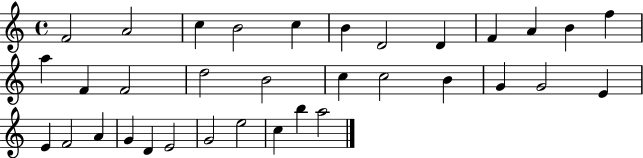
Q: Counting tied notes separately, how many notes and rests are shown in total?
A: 34